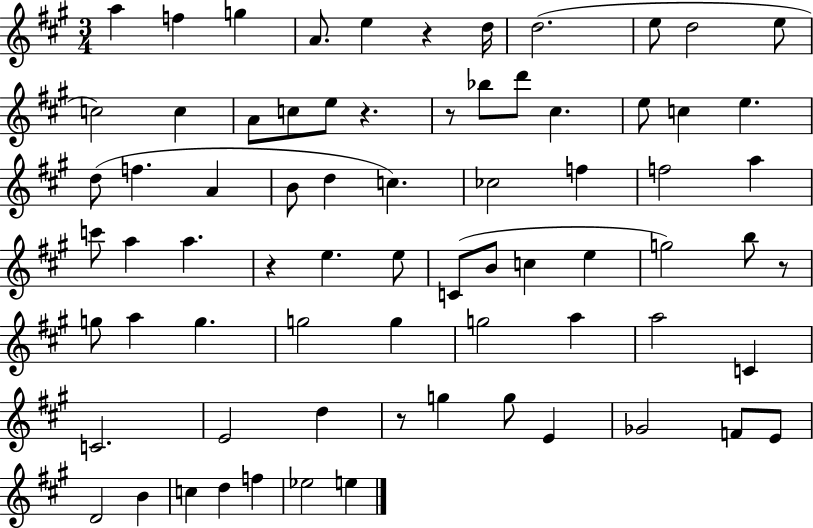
X:1
T:
M:3/4
L:1/8
K:A
a2 =f2 =g2 | A3/2 e2 z2 d/2 | (d6 | e d4 e |
=c4) =c2 | A =c e z3 | z _b d' c3 | e =c2 e3 |
(d =f3 A2 | B d2 =c3) | _c4 =f2 | =f4 a2 |
=c' a2 a3 | z2 e3 e | (=C B =c2 e2 | =g4) b z |
=g a2 =g3 | =g4 =g2 | =g4 a2 | a4 =C2 |
=C6 | E4 d2 | z =g2 =g E2 | _G4 =F E |
D4 B2 | =c2 d2 =f2 | _e4 =e2 |]